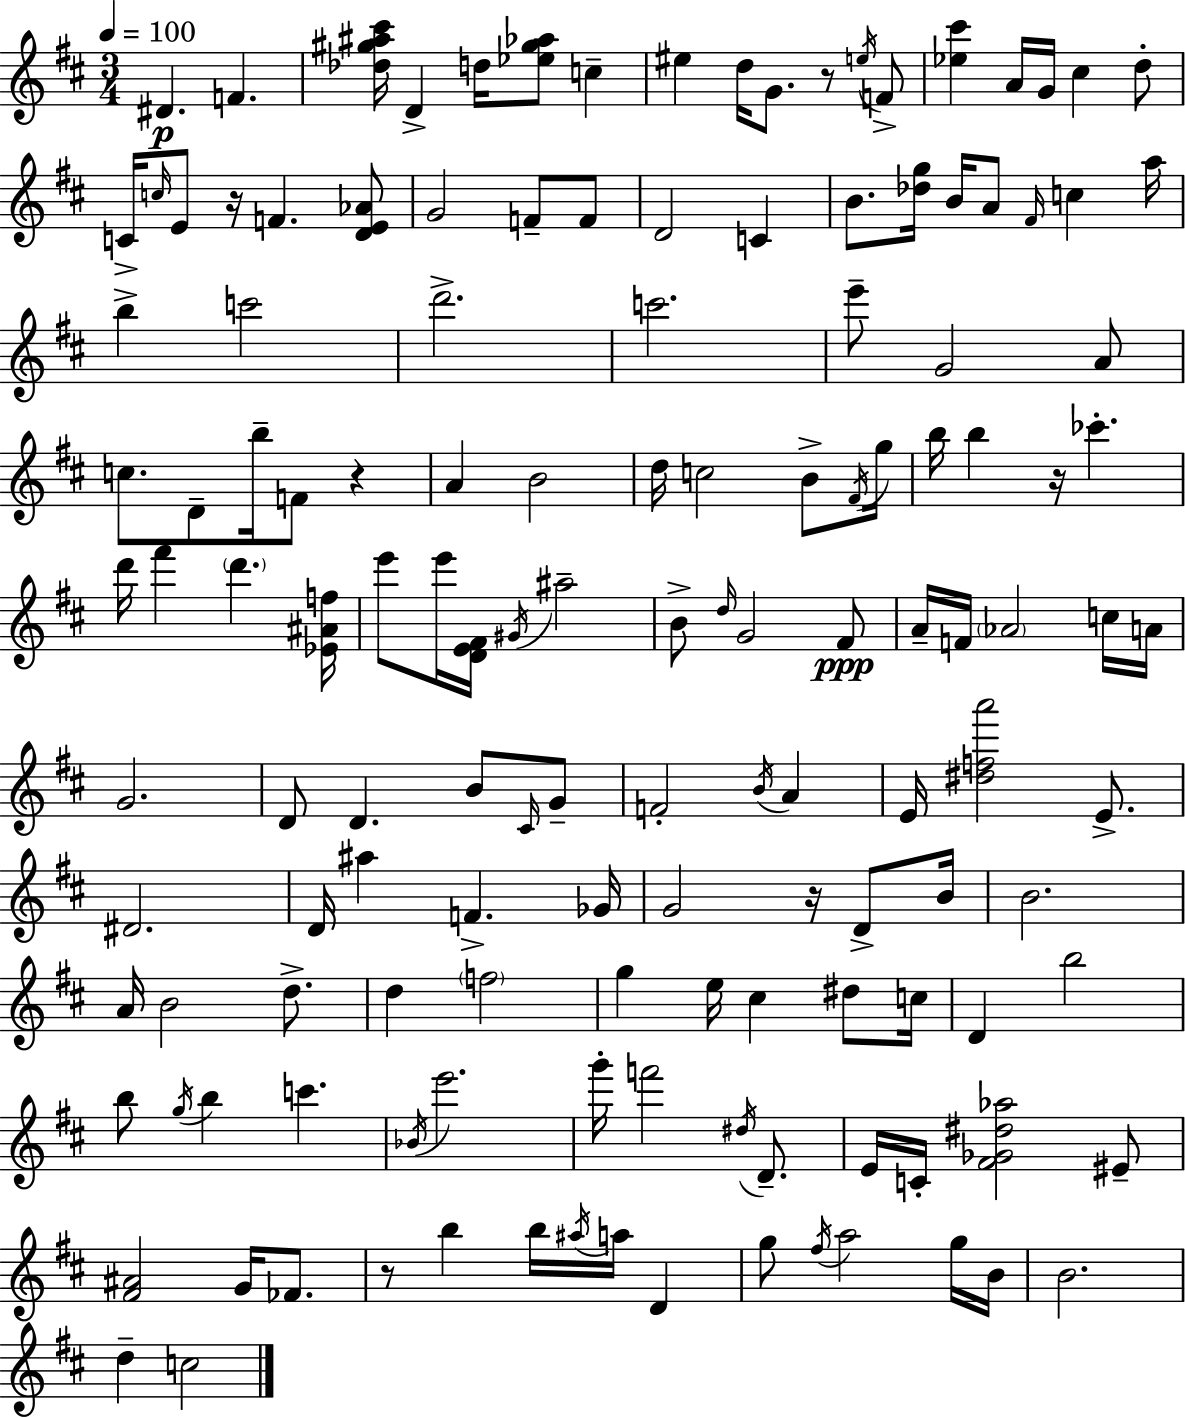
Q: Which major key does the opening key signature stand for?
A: D major